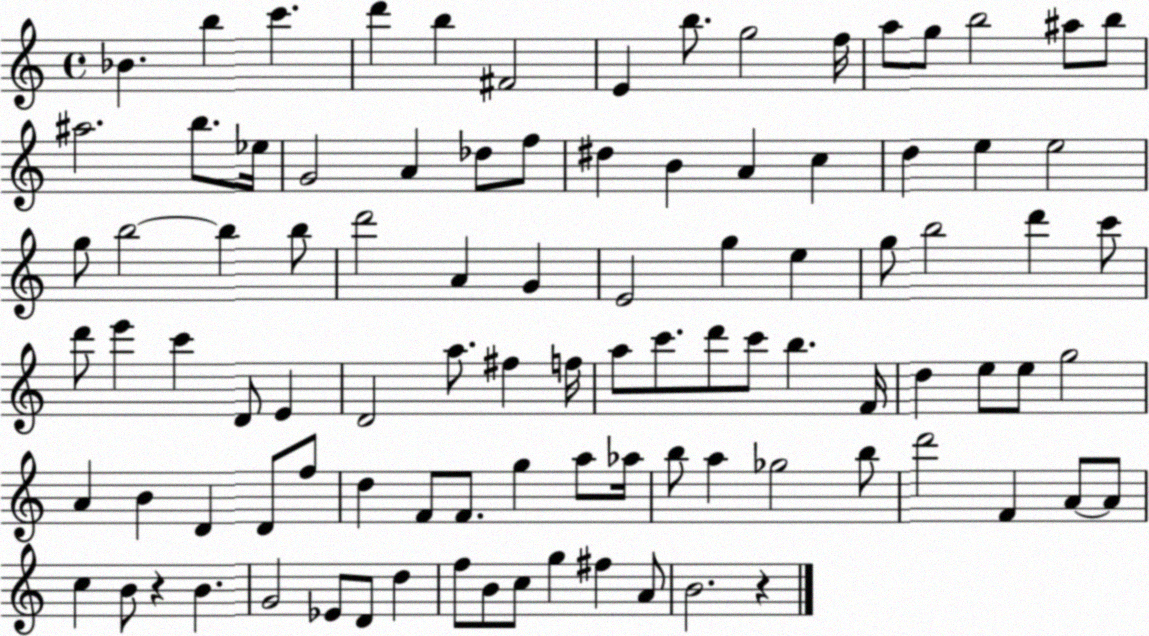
X:1
T:
M:C
L:1/8
K:C
_B3 =b2 c'3 | d'2 b2 ^F4 | E2 b3/2 g4 f/2 | a g b4 ^a b |
^a6 b3/2 _e/2 | G4 A2 _d f | ^d2 B2 A2 c2 | d2 e2 e4 |
g b4- b2 b | d'4 A2 G2 | E4 g2 e2 | g b4 d'2 c' |
d' e'2 c'2 D E2 | D4 a3/2 ^f2 =f/2 | a c'3/2 d' c' b3 F/2 | d2 e e g4 |
A2 B2 D2 D f | d2 F F3/2 g2 a _a/2 | b a2 _g4 b | d'4 F2 A- A |
c2 B z2 B3 | G4 _E D d2 | f B c g2 ^f2 A | B6 z2 |]